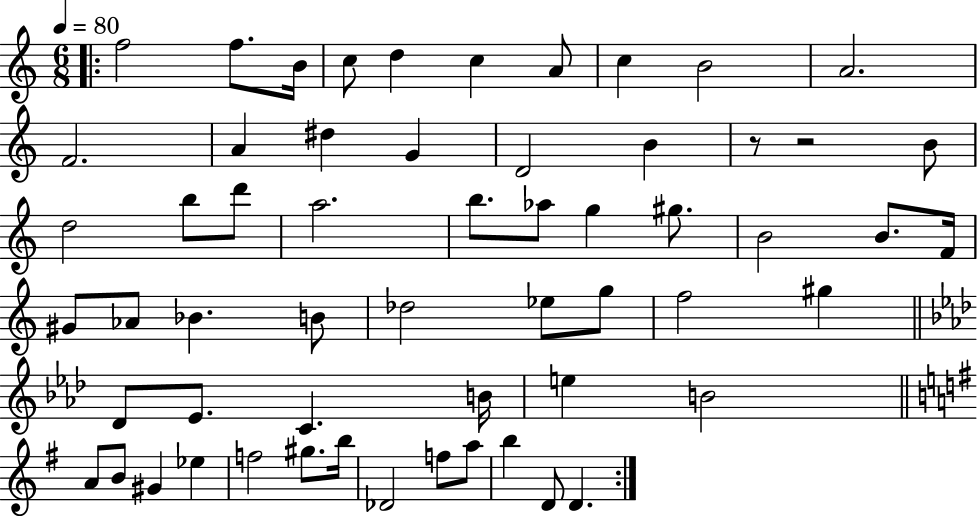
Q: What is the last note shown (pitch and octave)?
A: D4